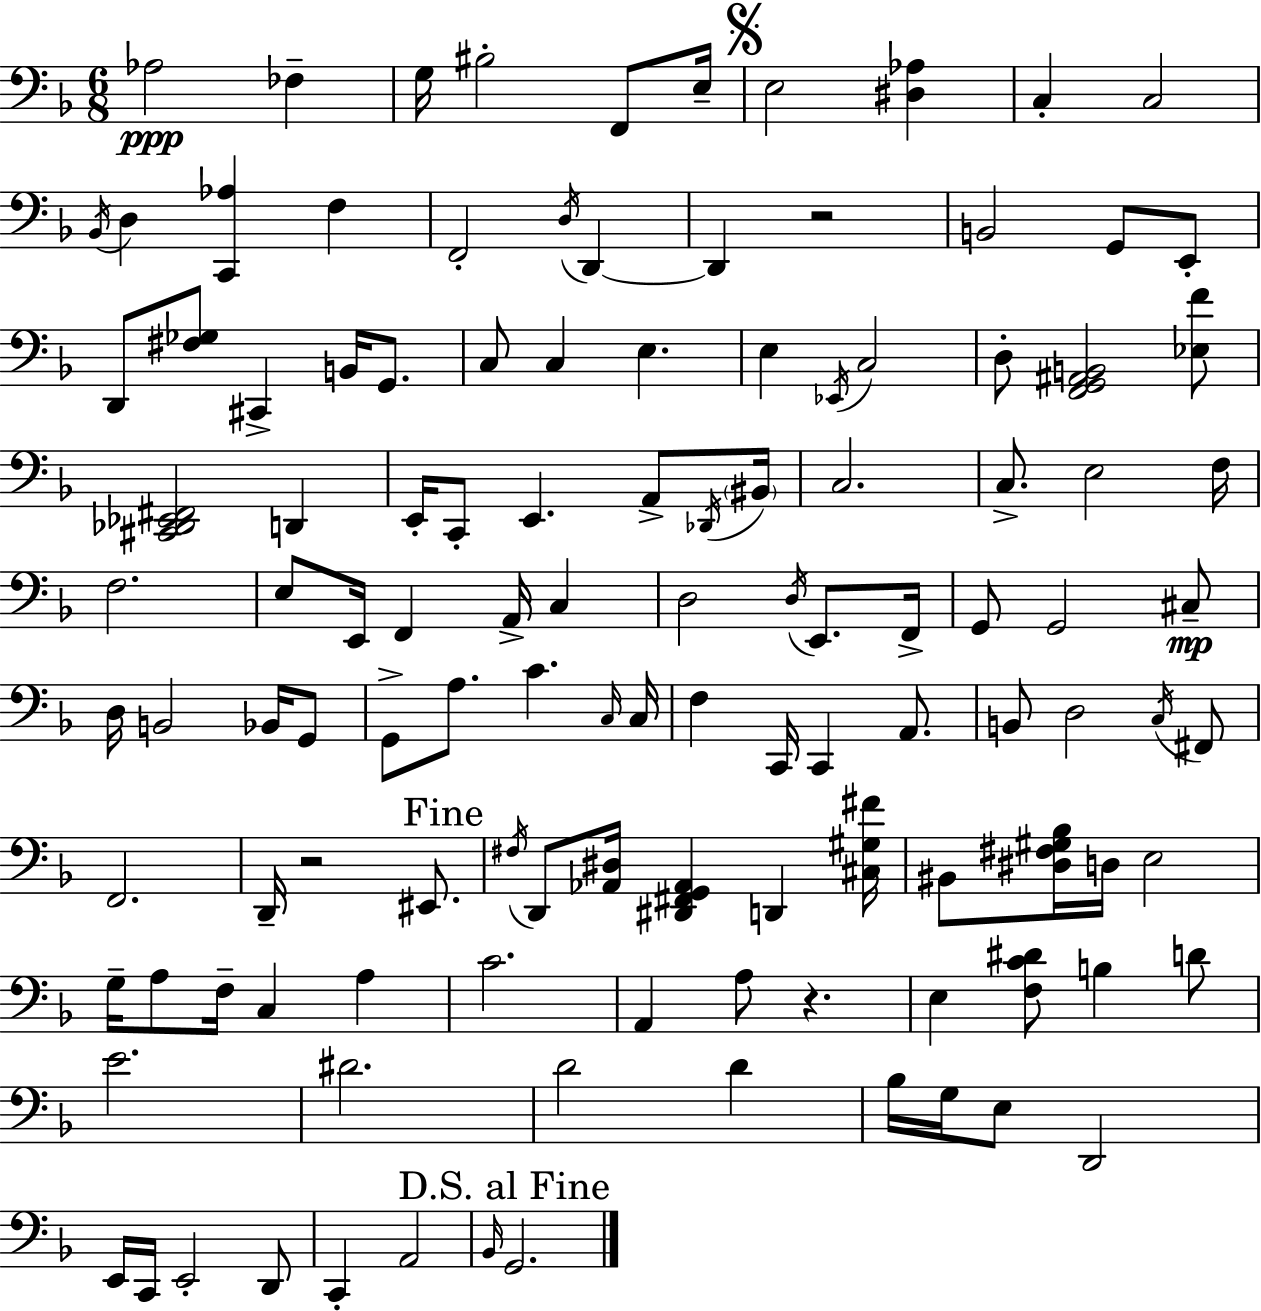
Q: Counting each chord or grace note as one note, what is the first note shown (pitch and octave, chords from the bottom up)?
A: Ab3